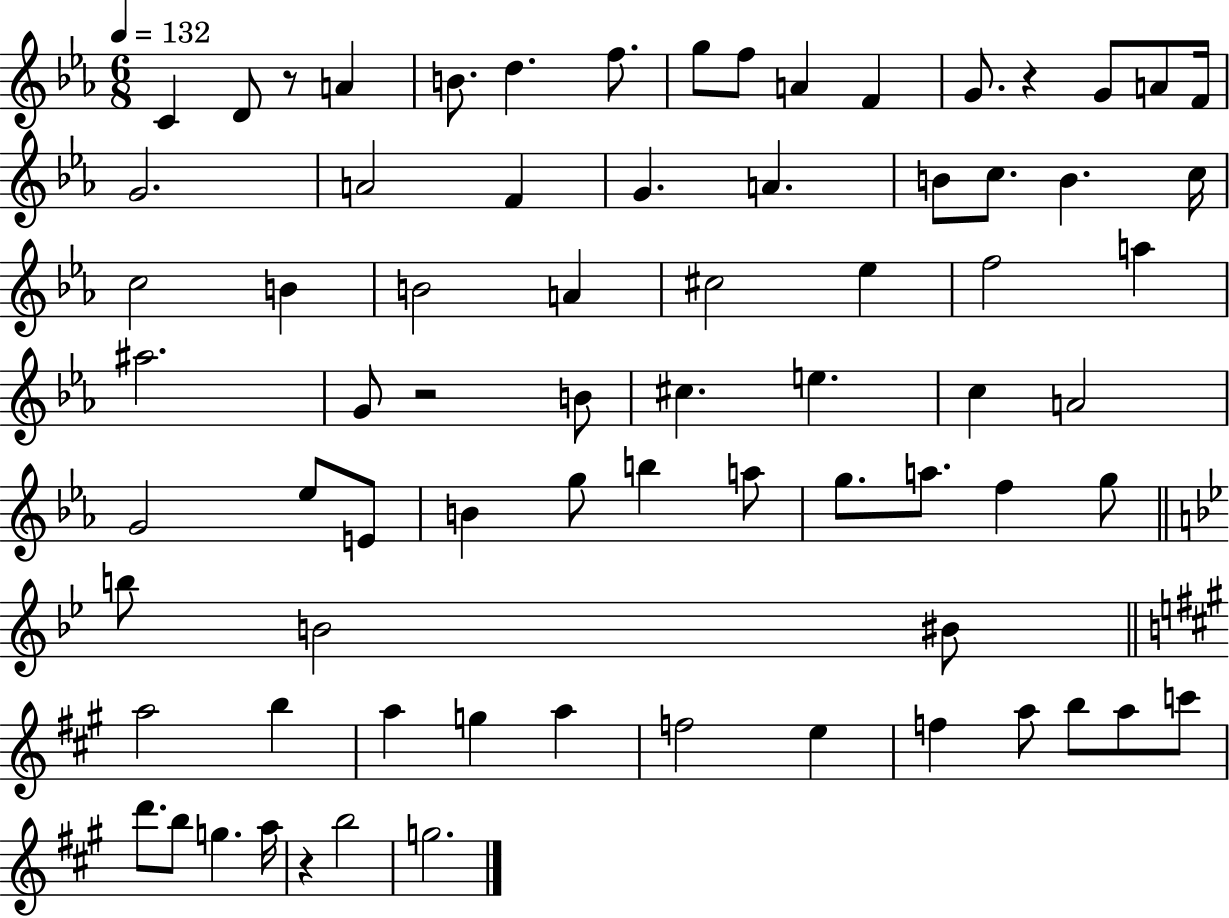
{
  \clef treble
  \numericTimeSignature
  \time 6/8
  \key ees \major
  \tempo 4 = 132
  c'4 d'8 r8 a'4 | b'8. d''4. f''8. | g''8 f''8 a'4 f'4 | g'8. r4 g'8 a'8 f'16 | \break g'2. | a'2 f'4 | g'4. a'4. | b'8 c''8. b'4. c''16 | \break c''2 b'4 | b'2 a'4 | cis''2 ees''4 | f''2 a''4 | \break ais''2. | g'8 r2 b'8 | cis''4. e''4. | c''4 a'2 | \break g'2 ees''8 e'8 | b'4 g''8 b''4 a''8 | g''8. a''8. f''4 g''8 | \bar "||" \break \key g \minor b''8 b'2 bis'8 | \bar "||" \break \key a \major a''2 b''4 | a''4 g''4 a''4 | f''2 e''4 | f''4 a''8 b''8 a''8 c'''8 | \break d'''8. b''8 g''4. a''16 | r4 b''2 | g''2. | \bar "|."
}